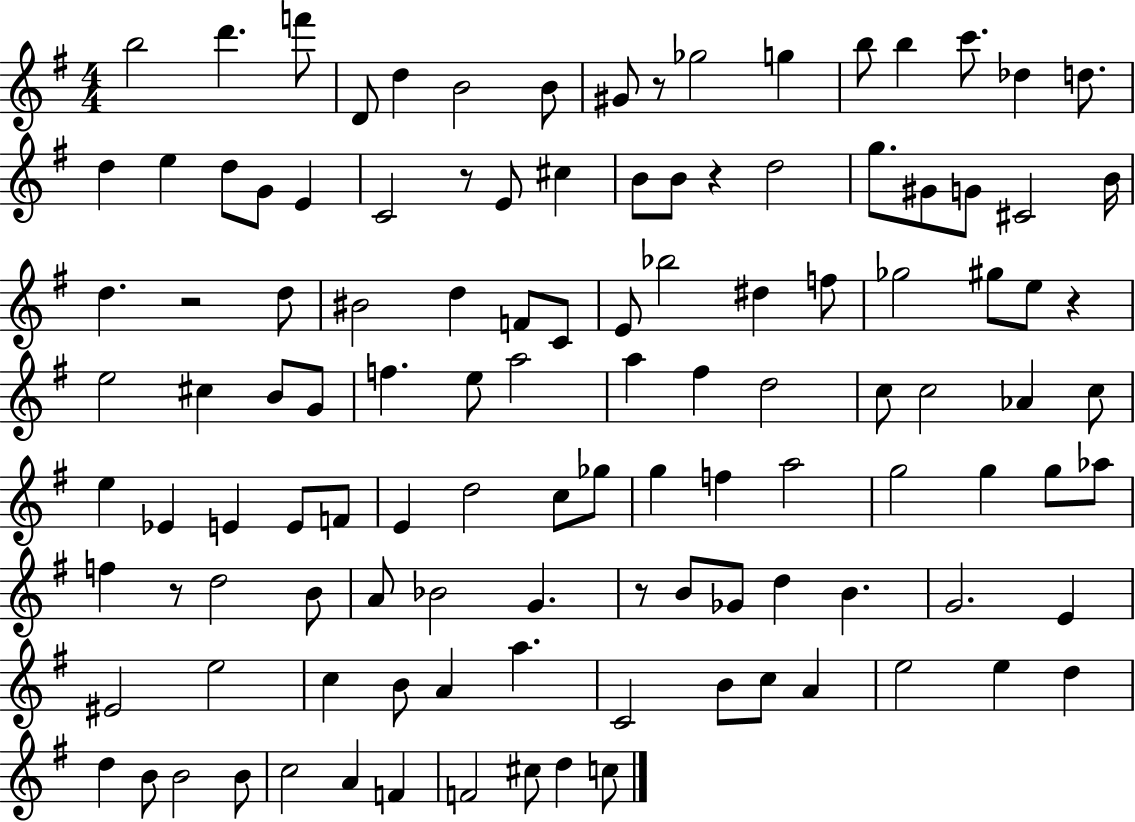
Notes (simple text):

B5/h D6/q. F6/e D4/e D5/q B4/h B4/e G#4/e R/e Gb5/h G5/q B5/e B5/q C6/e. Db5/q D5/e. D5/q E5/q D5/e G4/e E4/q C4/h R/e E4/e C#5/q B4/e B4/e R/q D5/h G5/e. G#4/e G4/e C#4/h B4/s D5/q. R/h D5/e B#4/h D5/q F4/e C4/e E4/e Bb5/h D#5/q F5/e Gb5/h G#5/e E5/e R/q E5/h C#5/q B4/e G4/e F5/q. E5/e A5/h A5/q F#5/q D5/h C5/e C5/h Ab4/q C5/e E5/q Eb4/q E4/q E4/e F4/e E4/q D5/h C5/e Gb5/e G5/q F5/q A5/h G5/h G5/q G5/e Ab5/e F5/q R/e D5/h B4/e A4/e Bb4/h G4/q. R/e B4/e Gb4/e D5/q B4/q. G4/h. E4/q E#4/h E5/h C5/q B4/e A4/q A5/q. C4/h B4/e C5/e A4/q E5/h E5/q D5/q D5/q B4/e B4/h B4/e C5/h A4/q F4/q F4/h C#5/e D5/q C5/e